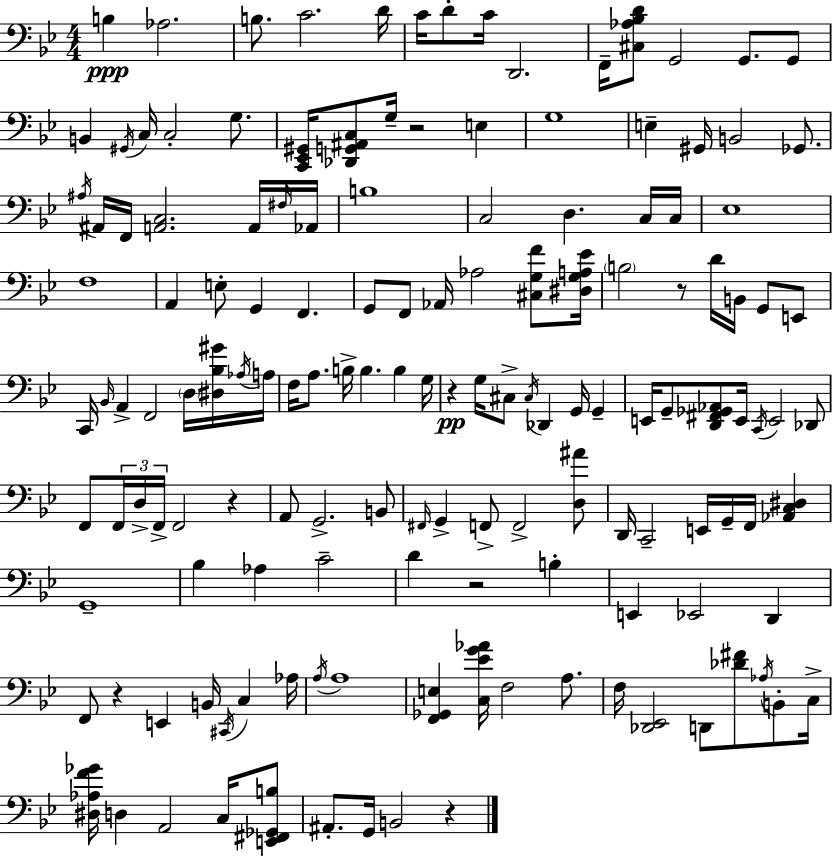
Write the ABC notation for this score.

X:1
T:
M:4/4
L:1/8
K:Bb clef=bass
!ppp!=B,2 _A,6 | =B,3/2 C6 D/2 | C/2 .D C/2 D,,6 | !tenuto!F,,/2 [^C,_A,B,D] G,,4 G,,3/2 G,, |
=B,,2 {/^G,,/2} C,/2 .C,4 =G,3/2 | [C,,E,,^G,,]/2 [_D,,=G,,^A,,C,] !tenuto!=G,/2 z4 =E,2 | G,8 | !tenuto!=E,2 ^G,,/2 =B,,4 _G,,3/2 |
{/^A,/2} ^A,,/2 F,,/2 [=A,,C,]6 =A,,/2 {^F,/2} _A,,/2 | =B,8 | C,4 D,3 C,/2 C,/2 | E,8 |
F,8 | A,,2 .=E, G,,2 F,,3 | G,, F,, _A,,/2 _A,4 [^C,G,F] [^D,G,=A,E]/2 | =B,4 z D/2 =B,,/2 G,, =E,, |
C,,/2 {B,,/2} !accent!A,,2 F,,4 D,/2 [^D,B,^G]/2 {/_A,/2} =A,/2 | F,/2 A,3/2 !accent!=B,/2 =B,3 =B,2 G,/2 | !pp!z2 G,/2 !accent!^C, {/^C,/2} _D,,2 G,,/2 !tenuto!G,,2 | =E,,/2 !tenuto!G,, [D,,^F,,_G,,_A,,] =E,,/2 {/C,,/2} =E,,4 _D,, |
F,, (3F,,/2 !accent!D,/2 !accent!F,,/2 F,,4 z2 | A,, !accent!G,,6 =B,, | {^F,,/2} !accent!G,,2 !accent!=F,, !accent!=F,,4 [D,^A] | D,,/2 !tenuto!C,,4 =E,,/2 !tenuto!G,,/2 F,,/2 [_A,,C,^D,]2 |
!tenuto!G,,8 | B,2 _A,2 !tenuto!C4 | D2 z4 .=B,2 | =E,,2 _E,,4 D,,2 |
F,, z2 =E,,2 =B,,/2 {/^C,,/2} =C,2 _A,/2 | {/A,/2} A,8 | [F,,_G,,=E,]2 [C,_E=G_A]/2 F,4 =A,3/2 | F,/2 [_D,,E,,]4 =D,, [_D^F] {/_A,/2} .=B,, !accent!C,/2 |
[^D,_A,F_G]/2 =D,2 =A,,4 C,/2 [=E,,^F,,_G,,=B,] | .^A,,3/2 G,,/2 =B,,4 z2 |]